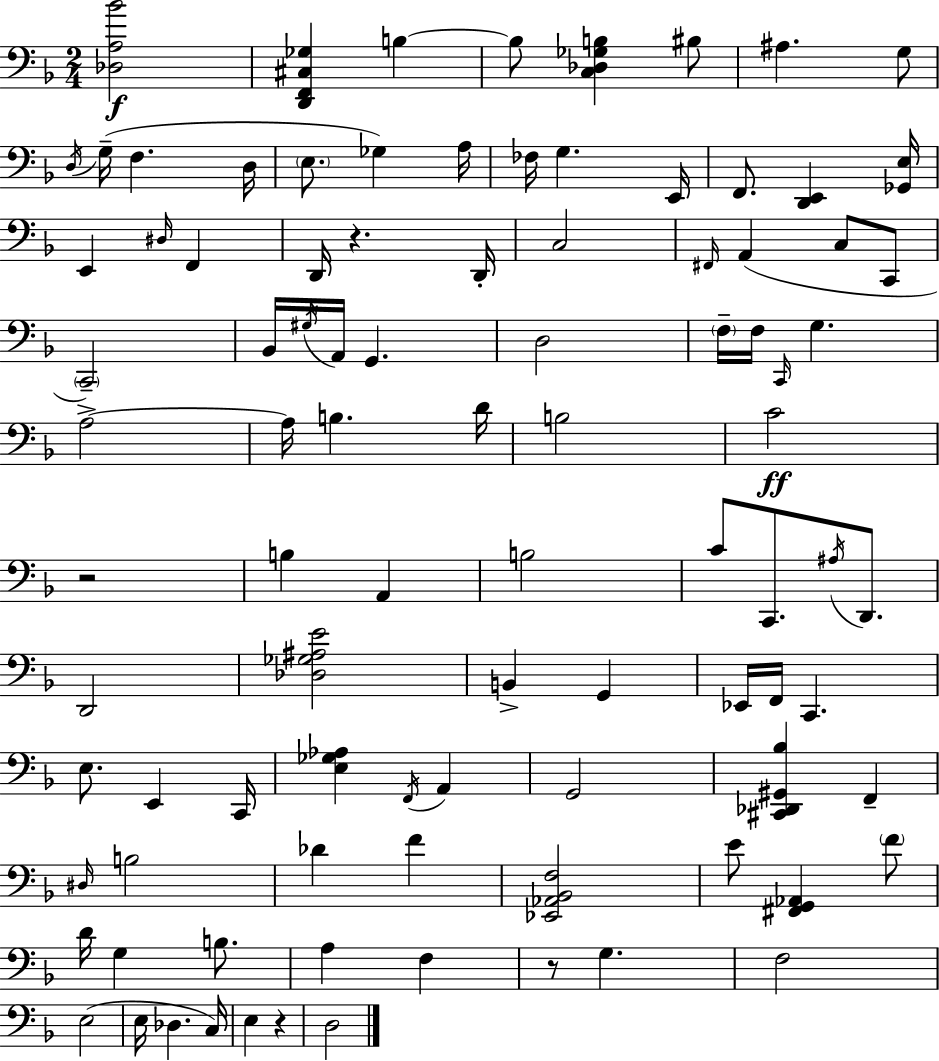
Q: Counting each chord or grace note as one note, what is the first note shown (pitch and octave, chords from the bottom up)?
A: [Db3,A3,Bb4]